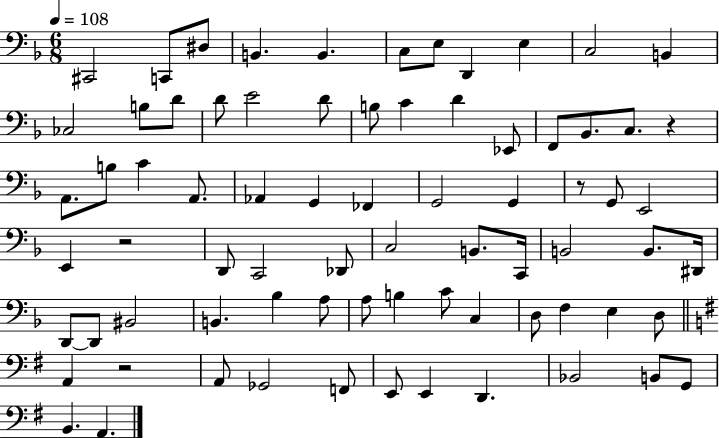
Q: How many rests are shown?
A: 4